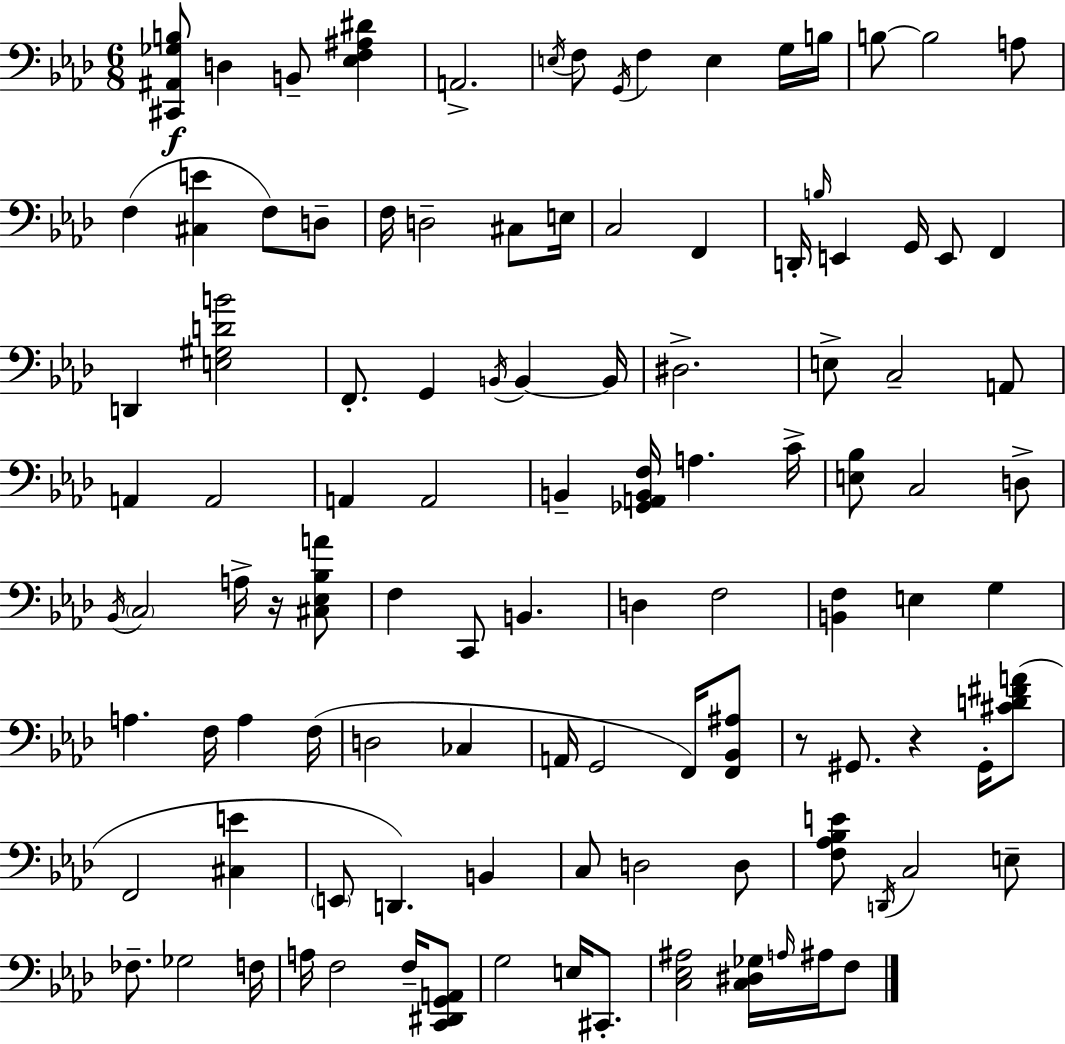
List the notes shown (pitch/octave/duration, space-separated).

[C#2,A#2,Gb3,B3]/e D3/q B2/e [Eb3,F3,A#3,D#4]/q A2/h. {E3/s} F3/e {G2/s} F3/q E3/q G3/s B3/s B3/e B3/h A3/e F3/q [C#3,E4]/q F3/e D3/e F3/s D3/h C#3/e E3/s C3/h F2/q D2/s {B3/s} E2/q G2/s E2/e F2/q D2/q [E3,G#3,D4,B4]/h F2/e. G2/q {B2/s} B2/q B2/s D#3/h. E3/e C3/h A2/e A2/q A2/h A2/q A2/h B2/q [Gb2,A2,B2,F3]/s A3/q. C4/s [E3,Bb3]/e C3/h D3/e {Bb2/s} C3/h A3/s R/s [C#3,Eb3,Bb3,A4]/e F3/q C2/e B2/q. D3/q F3/h [B2,F3]/q E3/q G3/q A3/q. F3/s A3/q F3/s D3/h Cb3/q A2/s G2/h F2/s [F2,Bb2,A#3]/e R/e G#2/e. R/q G#2/s [C#4,D4,F#4,A4]/e F2/h [C#3,E4]/q E2/e D2/q. B2/q C3/e D3/h D3/e [F3,Ab3,Bb3,E4]/e {D2/s} C3/h E3/e Fb3/e. Gb3/h F3/s A3/s F3/h F3/s [C2,D#2,G2,A2]/e G3/h E3/s C#2/e. [C3,Eb3,A#3]/h [C3,D#3,Gb3]/s {A3/s} A#3/s F3/e